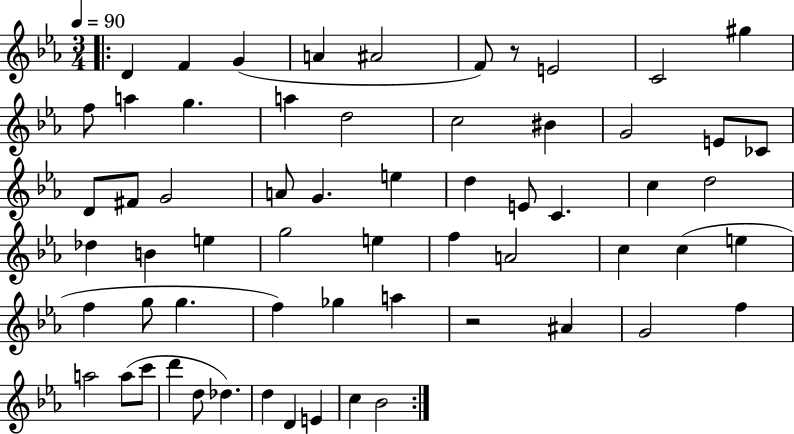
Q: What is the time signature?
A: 3/4